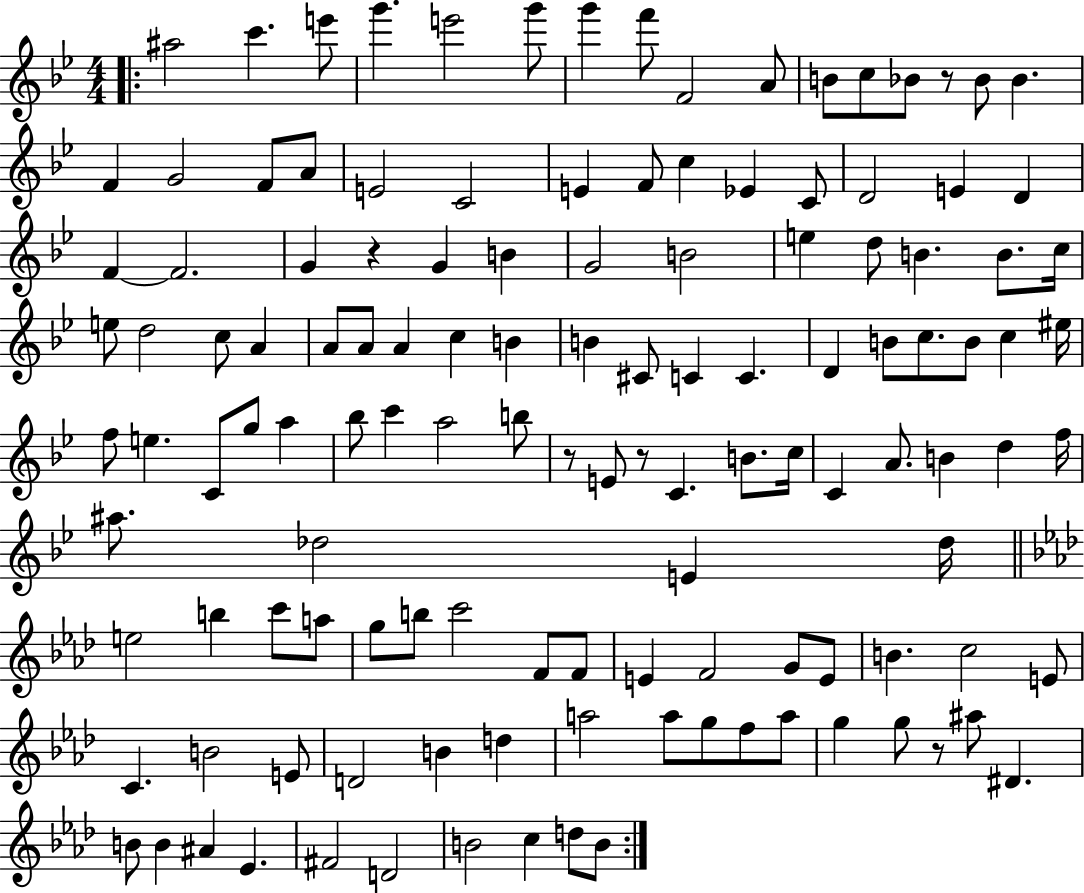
{
  \clef treble
  \numericTimeSignature
  \time 4/4
  \key bes \major
  \repeat volta 2 { \bar ".|:" ais''2 c'''4. e'''8 | g'''4. e'''2 g'''8 | g'''4 f'''8 f'2 a'8 | b'8 c''8 bes'8 r8 bes'8 bes'4. | \break f'4 g'2 f'8 a'8 | e'2 c'2 | e'4 f'8 c''4 ees'4 c'8 | d'2 e'4 d'4 | \break f'4~ f'2. | g'4 r4 g'4 b'4 | g'2 b'2 | e''4 d''8 b'4. b'8. c''16 | \break e''8 d''2 c''8 a'4 | a'8 a'8 a'4 c''4 b'4 | b'4 cis'8 c'4 c'4. | d'4 b'8 c''8. b'8 c''4 eis''16 | \break f''8 e''4. c'8 g''8 a''4 | bes''8 c'''4 a''2 b''8 | r8 e'8 r8 c'4. b'8. c''16 | c'4 a'8. b'4 d''4 f''16 | \break ais''8. des''2 e'4 des''16 | \bar "||" \break \key aes \major e''2 b''4 c'''8 a''8 | g''8 b''8 c'''2 f'8 f'8 | e'4 f'2 g'8 e'8 | b'4. c''2 e'8 | \break c'4. b'2 e'8 | d'2 b'4 d''4 | a''2 a''8 g''8 f''8 a''8 | g''4 g''8 r8 ais''8 dis'4. | \break b'8 b'4 ais'4 ees'4. | fis'2 d'2 | b'2 c''4 d''8 b'8 | }
}